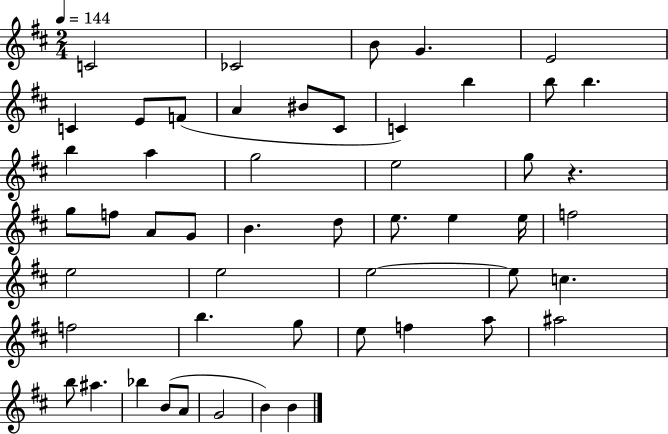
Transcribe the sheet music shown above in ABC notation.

X:1
T:
M:2/4
L:1/8
Q:1/4=144
K:D
=C4 | _C4 | B G3 | E4 |
=C2 E (=F | A2 ^B C | =C2) b2 | b b3 |
b2 a2 | g4 | e4 | g z3 |
g =f A G | B3 d | e3/2 e2 e/2 | =f4 |
e4 | e4 | e4- | e =c3 |
=f4 | b3 g | e =f2 a | ^a4 |
b ^a3 | _b2 (=B A | G4 | B2) B2 |]